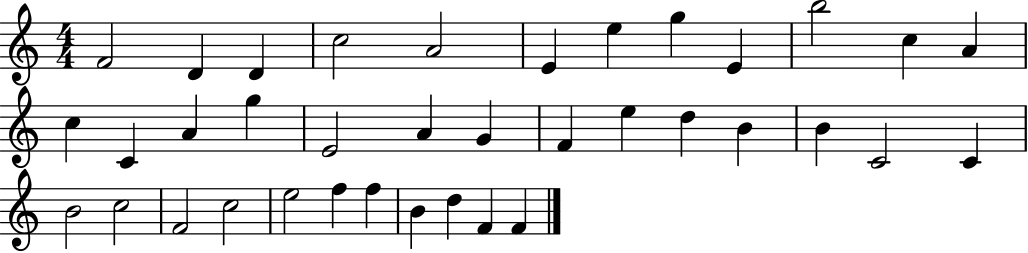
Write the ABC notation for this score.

X:1
T:
M:4/4
L:1/8
K:C
F4 D2 D2 | c4 A4 | E2 e2 g2 E2 | b4 c2 A2 |
c2 C2 A2 g2 | E4 A2 G2 | F2 e2 d2 B2 | B2 C4 C2 |
B4 c4 | F4 c4 | e4 f2 f2 | B2 d2 F2 F2 |]